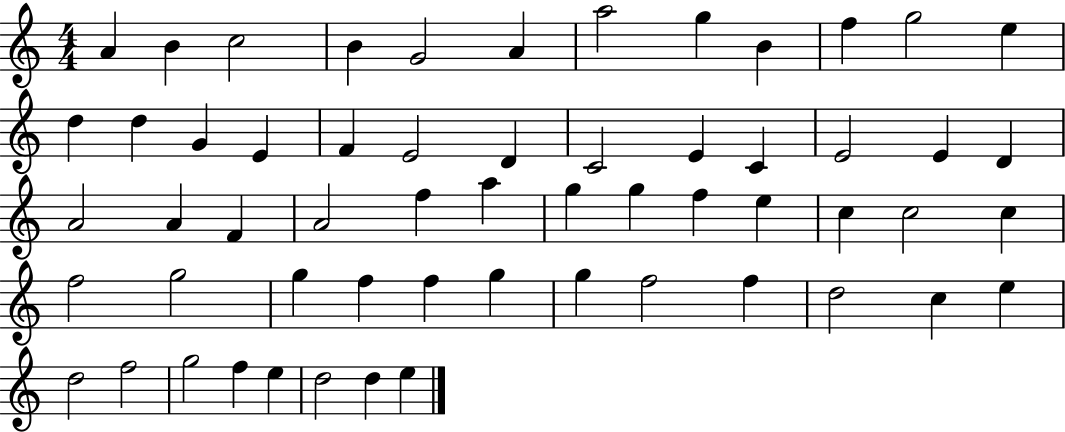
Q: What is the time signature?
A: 4/4